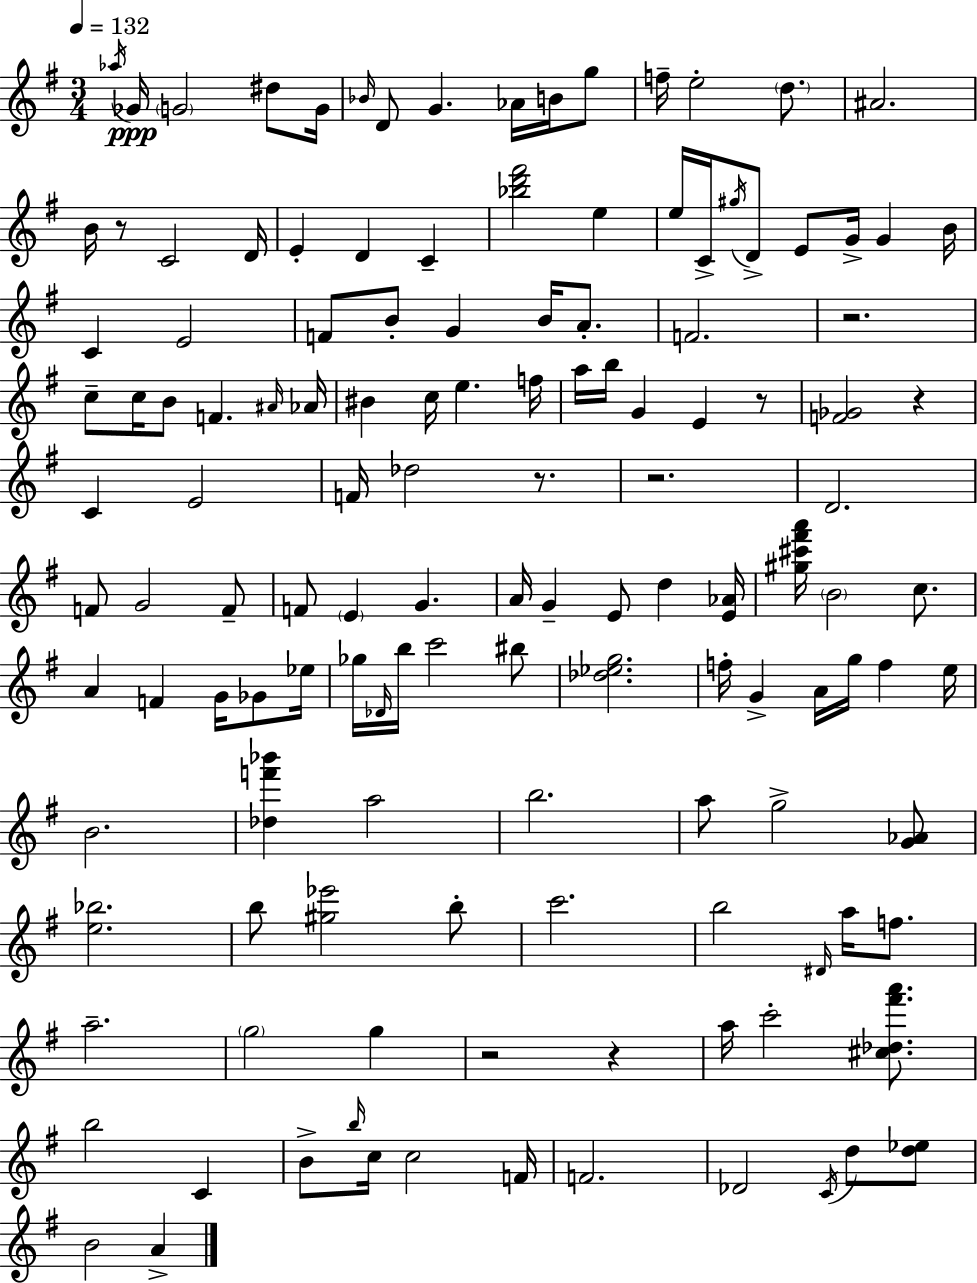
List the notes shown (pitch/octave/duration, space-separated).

{Ab5/s} Gb4/s G4/h D#5/e G4/s {Bb4/s} D4/e G4/q. Ab4/s B4/s G5/e F5/s E5/h D5/e. A#4/h. B4/s R/e C4/h D4/s E4/q D4/q C4/q [Bb5,D6,F#6]/h E5/q E5/s C4/s {G#5/s} D4/e E4/e G4/s G4/q B4/s C4/q E4/h F4/e B4/e G4/q B4/s A4/e. F4/h. R/h. C5/e C5/s B4/e F4/q. {A#4/s} Ab4/s B#4/q C5/s E5/q. F5/s A5/s B5/s G4/q E4/q R/e [F4,Gb4]/h R/q C4/q E4/h F4/s Db5/h R/e. R/h. D4/h. F4/e G4/h F4/e F4/e E4/q G4/q. A4/s G4/q E4/e D5/q [E4,Ab4]/s [G#5,C#6,F#6,A6]/s B4/h C5/e. A4/q F4/q G4/s Gb4/e Eb5/s Gb5/s {Db4/s} B5/s C6/h B#5/e [Db5,Eb5,G5]/h. F5/s G4/q A4/s G5/s F5/q E5/s B4/h. [Db5,F6,Bb6]/q A5/h B5/h. A5/e G5/h [G4,Ab4]/e [E5,Bb5]/h. B5/e [G#5,Eb6]/h B5/e C6/h. B5/h {D#4/s} A5/s F5/e. A5/h. G5/h G5/q R/h R/q A5/s C6/h [C#5,Db5,F#6,A6]/e. B5/h C4/q B4/e {B5/s} C5/s C5/h F4/s F4/h. Db4/h {C4/s} D5/e [D5,Eb5]/e B4/h A4/q